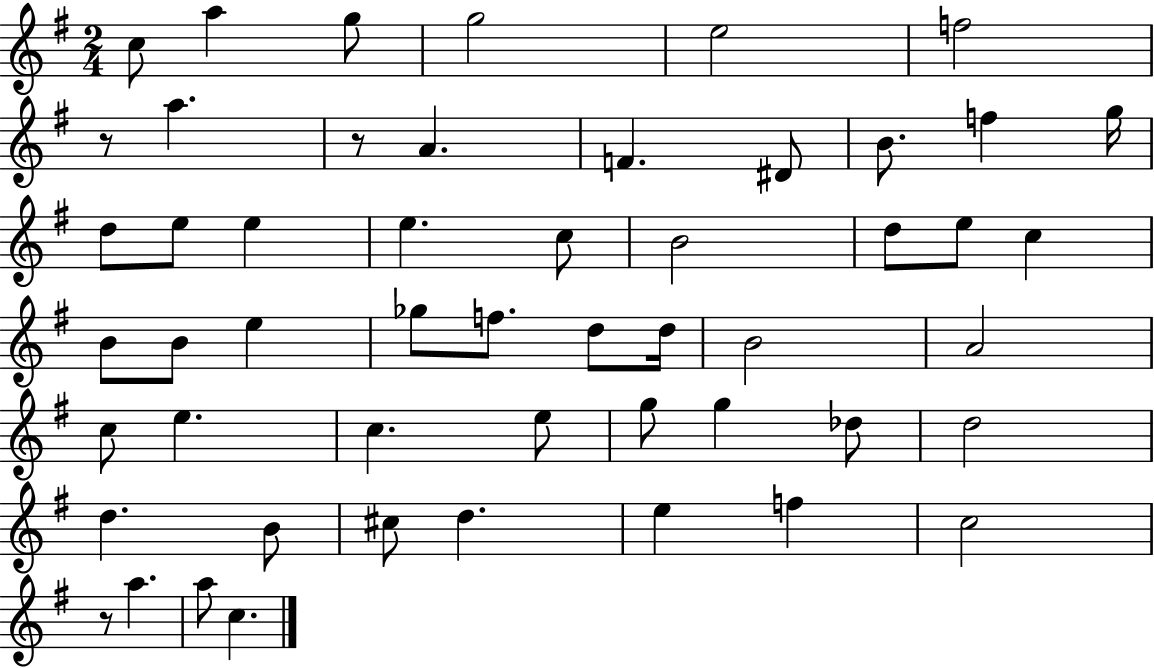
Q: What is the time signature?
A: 2/4